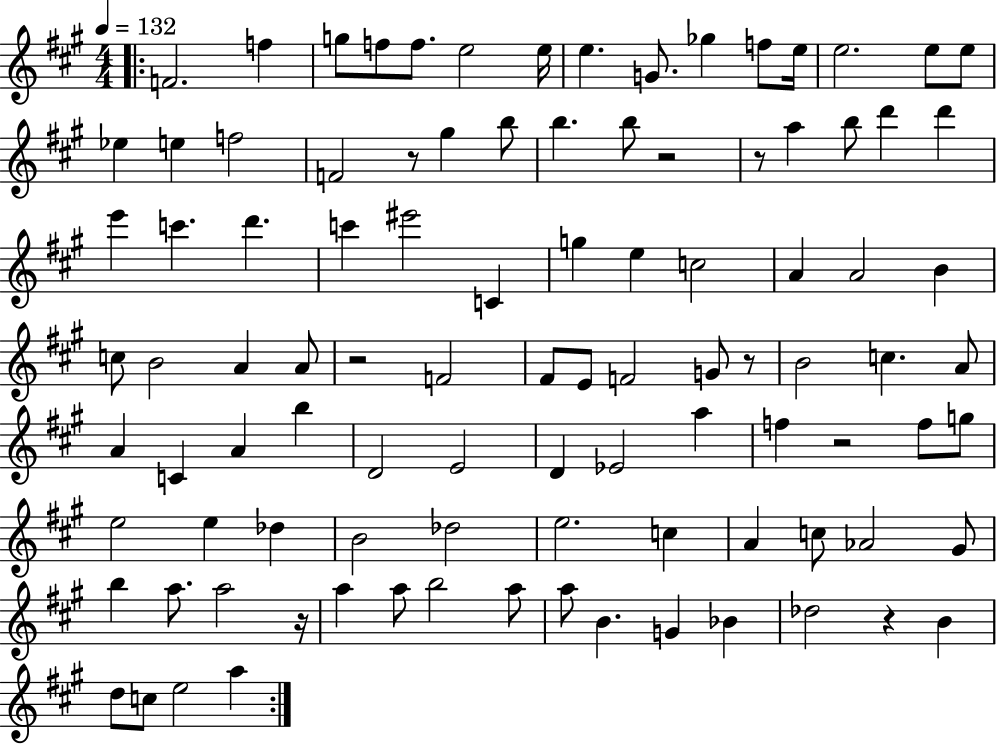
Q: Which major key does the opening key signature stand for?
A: A major